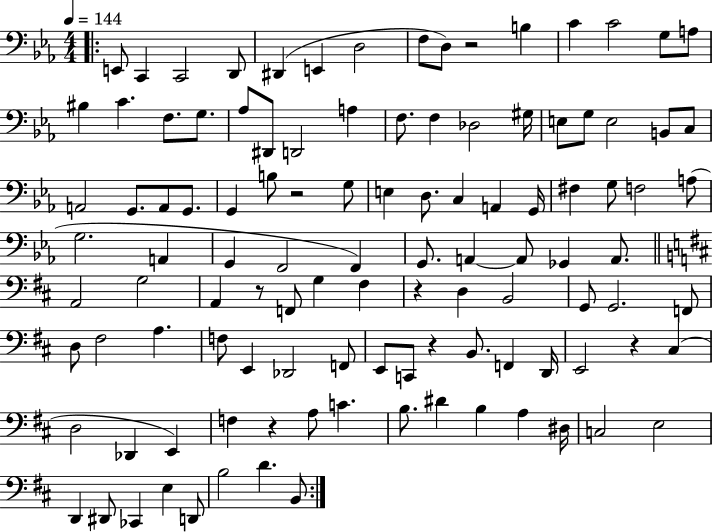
{
  \clef bass
  \numericTimeSignature
  \time 4/4
  \key ees \major
  \tempo 4 = 144
  \repeat volta 2 { \bar ".|:" e,8 c,4 c,2 d,8 | dis,4( e,4 d2 | f8 d8) r2 b4 | c'4 c'2 g8 a8 | \break bis4 c'4. f8. g8. | aes8 dis,8 d,2 a4 | f8. f4 des2 gis16 | e8 g8 e2 b,8 c8 | \break a,2 g,8. a,8 g,8. | g,4 b8 r2 g8 | e4 d8. c4 a,4 g,16 | fis4 g8 f2 a8( | \break g2. a,4 | g,4 f,2 f,4) | g,8. a,4~ a,8 ges,4 a,8. | \bar "||" \break \key d \major a,2 g2 | a,4 r8 f,8 g4 fis4 | r4 d4 b,2 | g,8 g,2. f,8 | \break d8 fis2 a4. | f8 e,4 des,2 f,8 | e,8 c,8 r4 b,8. f,4 d,16 | e,2 r4 cis4( | \break d2 des,4 e,4) | f4 r4 a8 c'4. | b8. dis'4 b4 a4 dis16 | c2 e2 | \break d,4 dis,8 ces,4 e4 d,8 | b2 d'4. b,8 | }
}